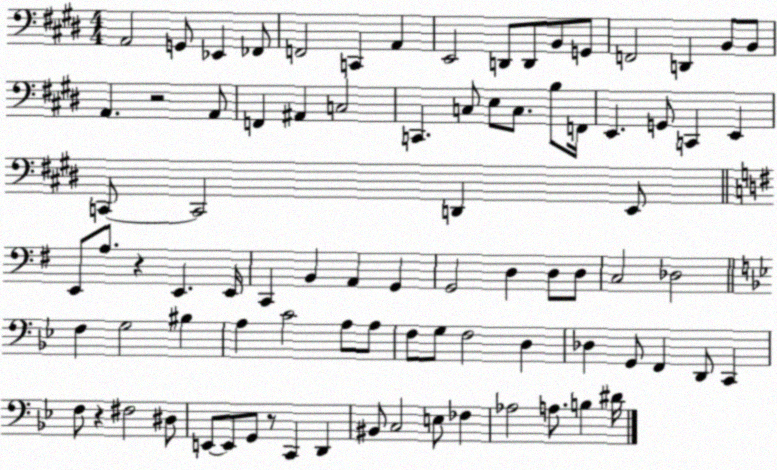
X:1
T:
M:4/4
L:1/8
K:E clef=bass
A,,4 =G,, _E,,2 _F,, | =F,,4 =C,,2 A,,2 | E,,4 =D,, =D,, B,, =G,, | =F,,4 =D,,2 B,, B,, |
A,,3 z4 A,, | =F,,2 ^A,,2 =C,4 | =C,,3 =C, E, =C,3/2 B, =F,,/2 | E,,3 =G,, =C,,2 E,,2 |
=C,,- =C,,4 =D,,2 E,, ||
K:G clef=bass
E,, A,3/2 z2 E,,3 E,,/2 | C,,2 B,,2 A,,2 G,,2 | G,,4 D,2 D, D, | C,4 _D,4 ||
K:Gm clef=bass
F,2 G,4 ^B,2 | A,2 C4 A, A, | F, G, F,4 D,2 | _D,2 G,, F,,2 =D,, C,,2 |
F, z2 ^F,4 ^D, | =E,,- =E,, G,, z C,,2 D,,2 | ^B,, C,4 =E, _F,2 | _A,4 =A,3/2 =B,2 ^D/2 |]